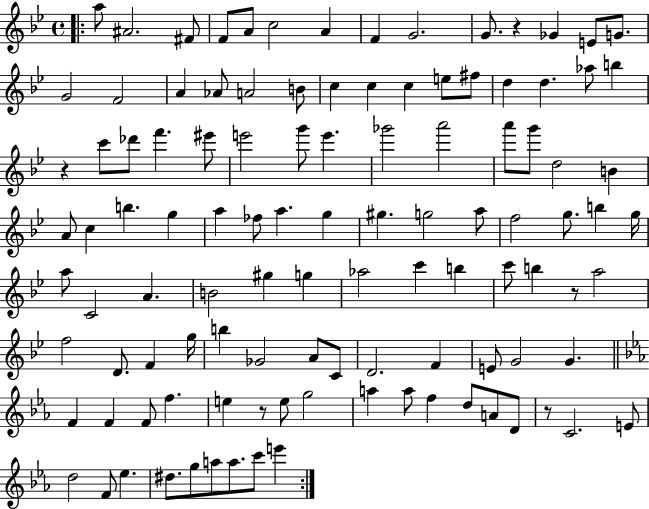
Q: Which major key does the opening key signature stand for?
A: Bb major